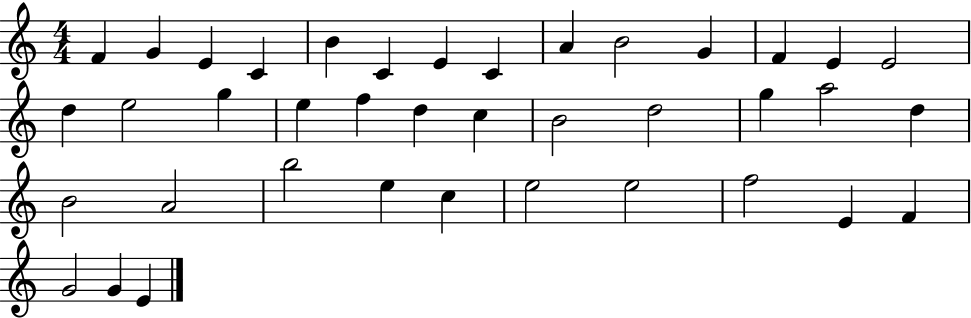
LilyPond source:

{
  \clef treble
  \numericTimeSignature
  \time 4/4
  \key c \major
  f'4 g'4 e'4 c'4 | b'4 c'4 e'4 c'4 | a'4 b'2 g'4 | f'4 e'4 e'2 | \break d''4 e''2 g''4 | e''4 f''4 d''4 c''4 | b'2 d''2 | g''4 a''2 d''4 | \break b'2 a'2 | b''2 e''4 c''4 | e''2 e''2 | f''2 e'4 f'4 | \break g'2 g'4 e'4 | \bar "|."
}